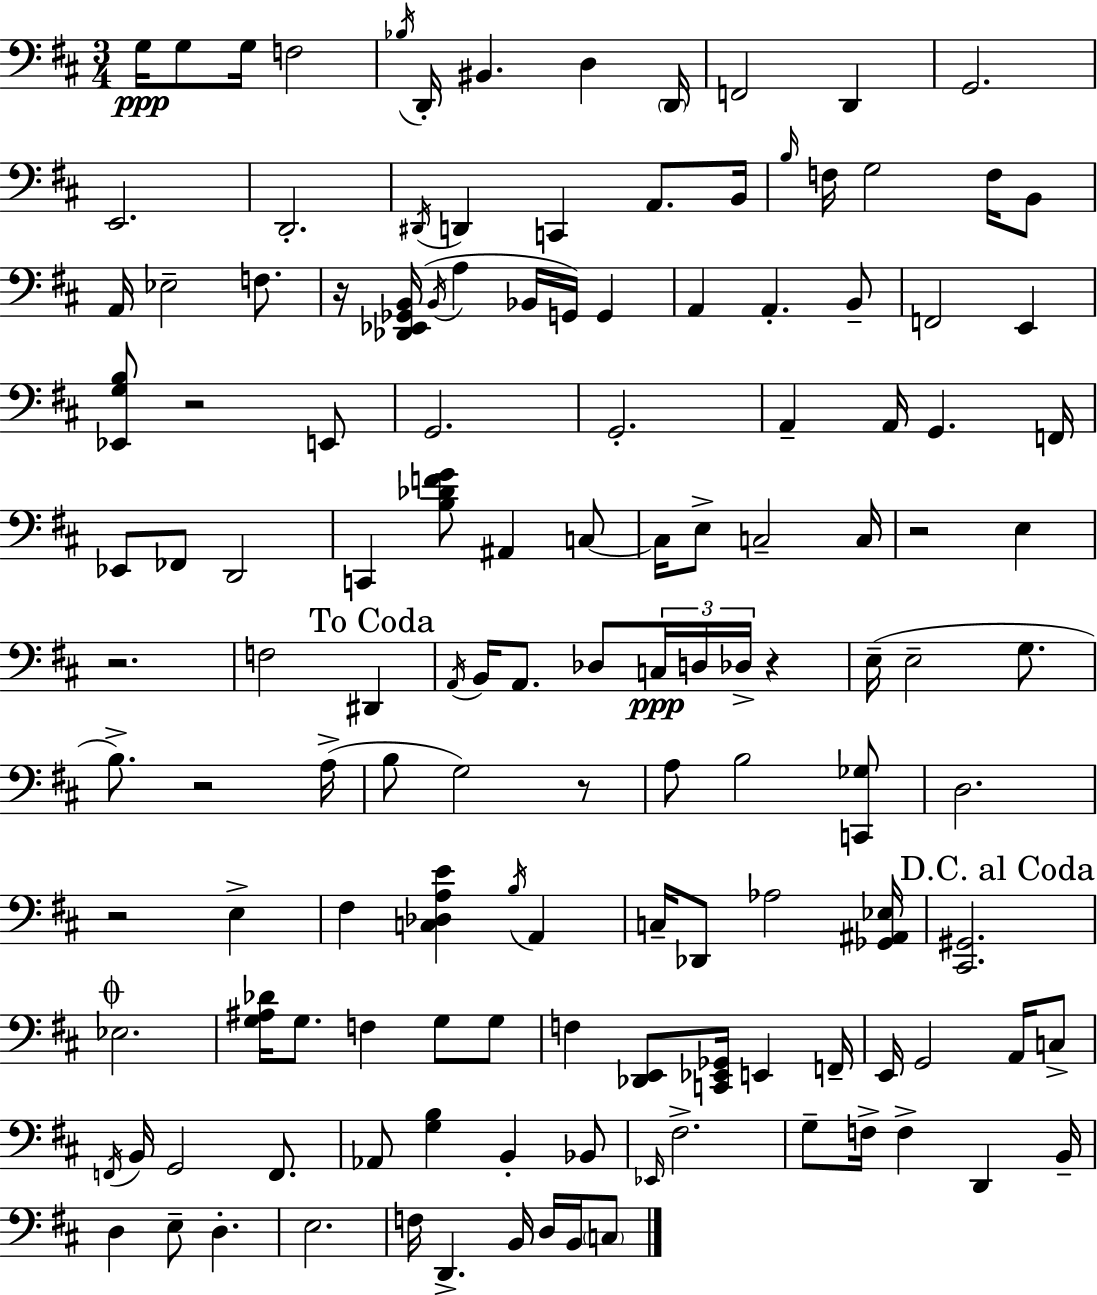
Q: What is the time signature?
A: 3/4